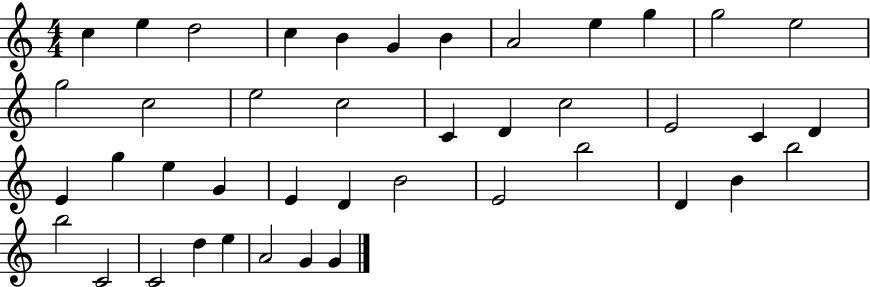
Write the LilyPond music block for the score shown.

{
  \clef treble
  \numericTimeSignature
  \time 4/4
  \key c \major
  c''4 e''4 d''2 | c''4 b'4 g'4 b'4 | a'2 e''4 g''4 | g''2 e''2 | \break g''2 c''2 | e''2 c''2 | c'4 d'4 c''2 | e'2 c'4 d'4 | \break e'4 g''4 e''4 g'4 | e'4 d'4 b'2 | e'2 b''2 | d'4 b'4 b''2 | \break b''2 c'2 | c'2 d''4 e''4 | a'2 g'4 g'4 | \bar "|."
}